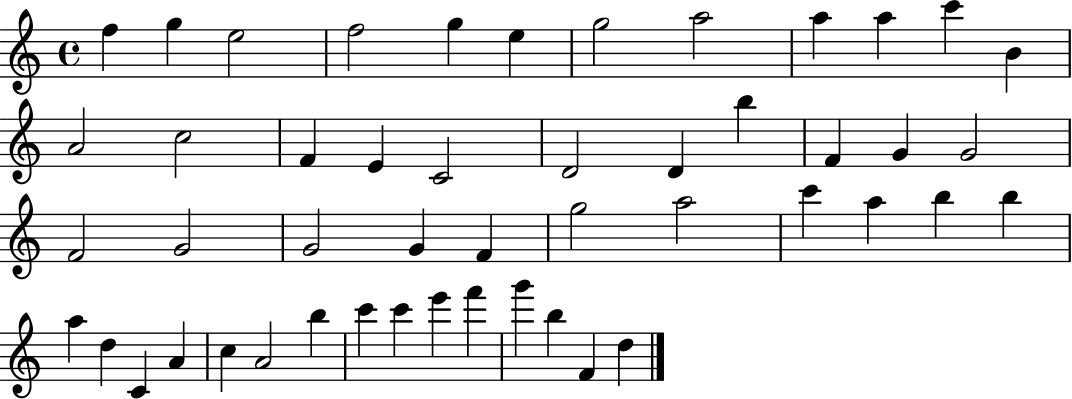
F5/q G5/q E5/h F5/h G5/q E5/q G5/h A5/h A5/q A5/q C6/q B4/q A4/h C5/h F4/q E4/q C4/h D4/h D4/q B5/q F4/q G4/q G4/h F4/h G4/h G4/h G4/q F4/q G5/h A5/h C6/q A5/q B5/q B5/q A5/q D5/q C4/q A4/q C5/q A4/h B5/q C6/q C6/q E6/q F6/q G6/q B5/q F4/q D5/q